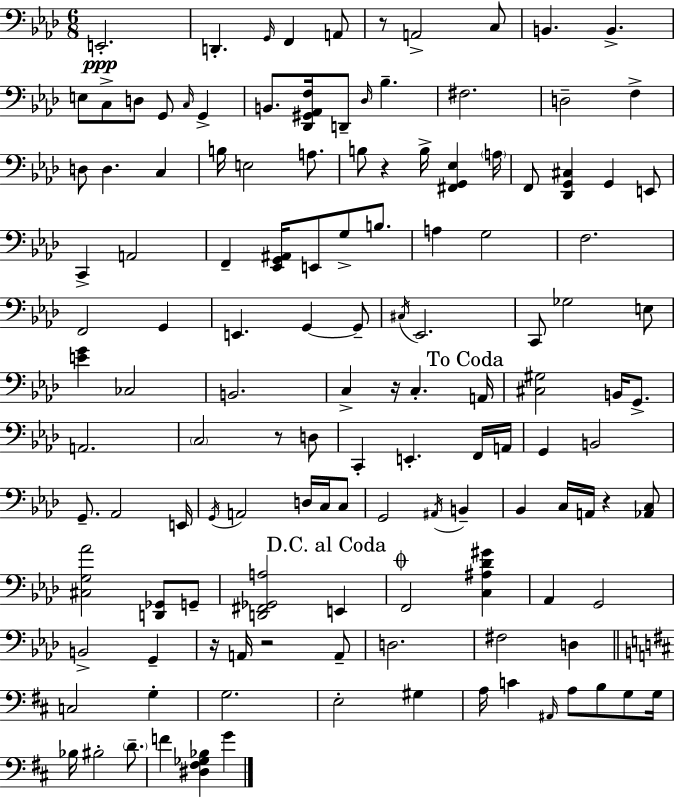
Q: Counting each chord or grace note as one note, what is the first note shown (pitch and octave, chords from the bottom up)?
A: E2